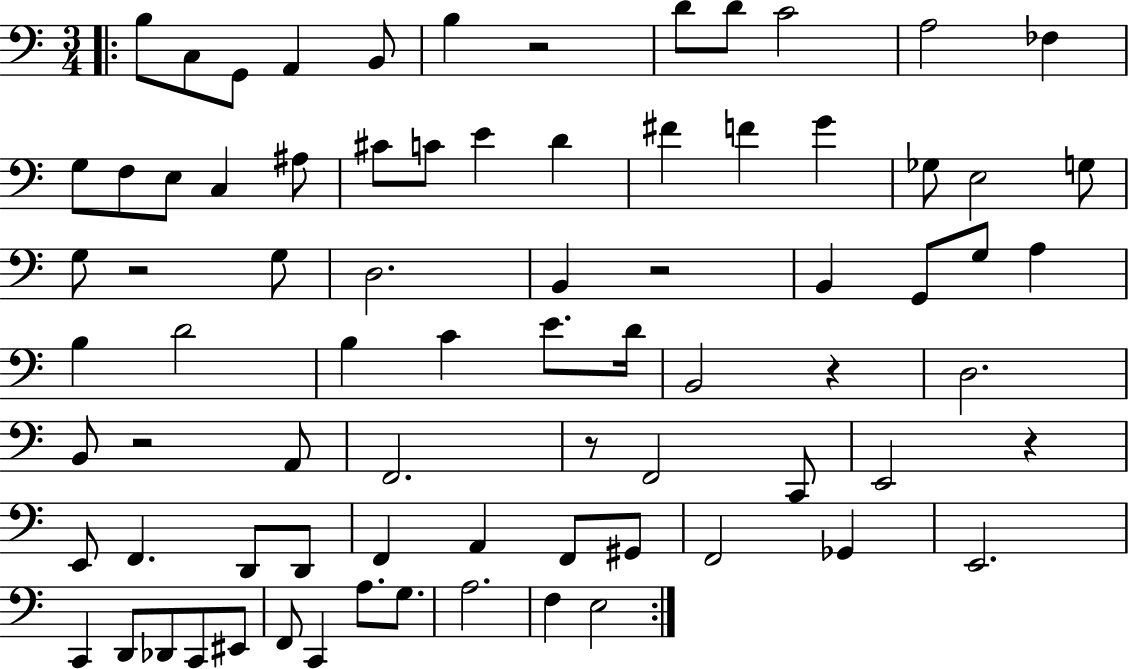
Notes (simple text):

B3/e C3/e G2/e A2/q B2/e B3/q R/h D4/e D4/e C4/h A3/h Fb3/q G3/e F3/e E3/e C3/q A#3/e C#4/e C4/e E4/q D4/q F#4/q F4/q G4/q Gb3/e E3/h G3/e G3/e R/h G3/e D3/h. B2/q R/h B2/q G2/e G3/e A3/q B3/q D4/h B3/q C4/q E4/e. D4/s B2/h R/q D3/h. B2/e R/h A2/e F2/h. R/e F2/h C2/e E2/h R/q E2/e F2/q. D2/e D2/e F2/q A2/q F2/e G#2/e F2/h Gb2/q E2/h. C2/q D2/e Db2/e C2/e E#2/e F2/e C2/q A3/e. G3/e. A3/h. F3/q E3/h